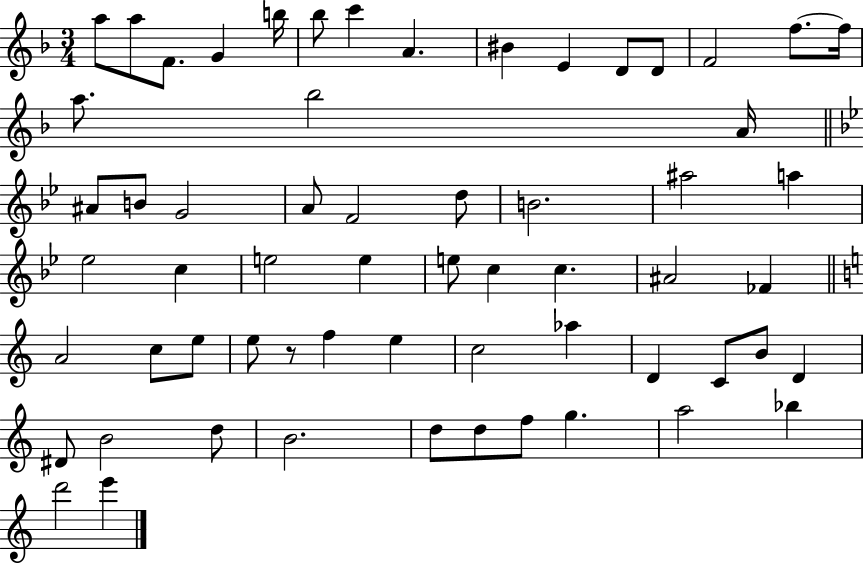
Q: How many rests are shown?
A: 1